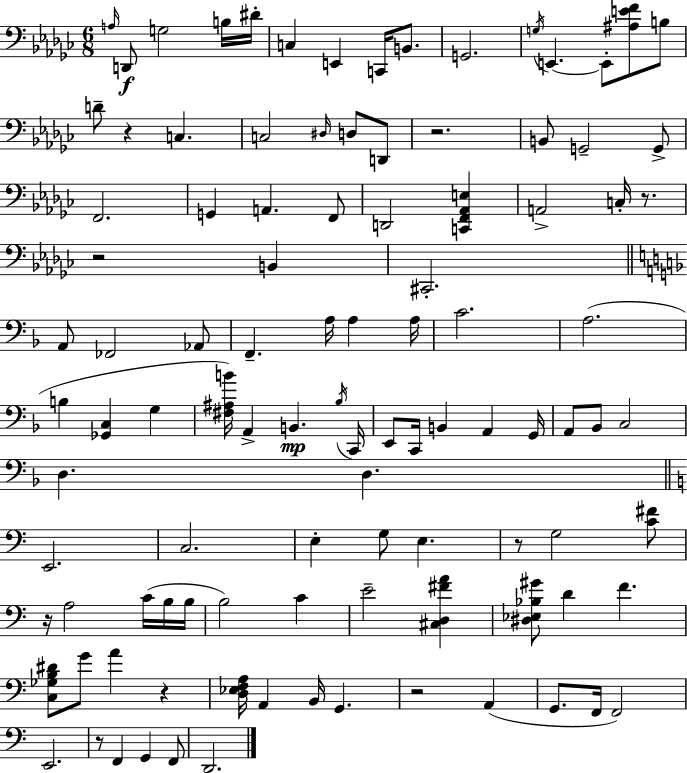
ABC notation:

X:1
T:
M:6/8
L:1/8
K:Ebm clef=bass
{=A,/2} !f!=D,, =G,4 =B,/2 .^D/2 | =C,2 =E,,2 =C,,/2 =B,,3/2 | =G,,6 | {/=G,/2} =E,,3- .=E,, [^A,=EF] =B, |
!tenuto!=D z2 =C,3 | =C,4 {^D,/2} =D, =D,, | z6 | =B,, !tenuto!=G,,4 !accent!=G,, |
F,,6 | =G,,2 =A,,3 F,, | =D,,4 [=C,,F,,A,,=E,]2 | !accent!=A,,4 .=C,/2 z3/2 |
z4 =B,,2 | .^C,,6 ||
K:F clef=bass
A,, _F,,4 _A,, | !tenuto!F,,3 A,/2 A,2 A,/2 | C6 | (A,6 |
=B,2 [_G,,C,]2 =G,2 | [^F,^A,=B]/2) !accent!=A,,2 !mp!=B,,3 {/_B,/2} C,,/2 | E,, C,,/2 =B,,2 A,,2 G,,/2 | A,, B,, C,4 |
D,3 D,3 ||
K:C clef=bass
E,,6 | C,6 | .E,2 G, E,3 | z G,4 [C^F] |
z/2 A,4 (C/2 B,/2 B,/2 | B,4) C2 | !tenuto!E4 [^C,D,^FA]2 | [^D,_E,_B,^G] =D2 F3 |
[C,_G,B,^D] =G A2 z2 | [D,_E,F,A,]/2 A,,2 B,,/2 G,,3 | z4 (A,,2 | G,,3/2 F,,/2 F,,4) |
E,,6 | z F,,2 G,,2 F,, | D,,6 |]